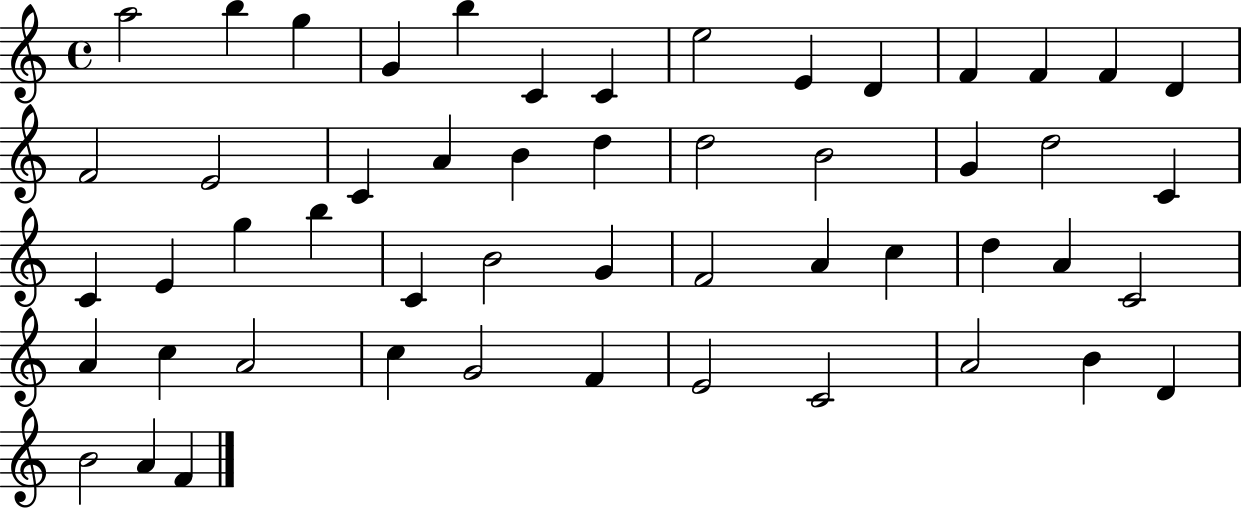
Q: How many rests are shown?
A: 0